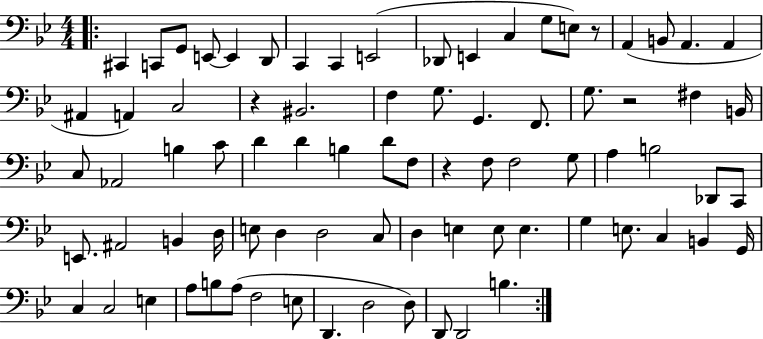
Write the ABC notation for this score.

X:1
T:
M:4/4
L:1/8
K:Bb clef=bass
|: ^C,,2 =C,, G,, =E,,- =E,,2 D,, | C,,2 C,,2 (=E,,4 | _D,, =E,,2 C,2 G, =E,) z | (A,,2 =B,, A,,3 A,,2 |
^A,,2 =A,,2) C,4 | z2 ^B,,6 | F,2 G,3/2 G,,3 F,,3/2 | G,3/2 z4 ^F,2 =B,,/2 |
C, _A,,4 =B,2 C | D2 D2 =B,2 D F, | z2 F, F,4 G, | A,2 =B,4 _D,, C,, |
=E,,3/2 ^A,,4 =B,,2 D,/2 | =E, D,2 D,4 C, | D,2 =E,2 =E, =E,3 | G,2 =E,3/2 C,2 =B,,2 G,,/2 |
C,2 C,4 =E,2 | A, =B, (A, F,4 =E, | D,,3 D,4 D,) | D,, D,,4 =B,3 :|